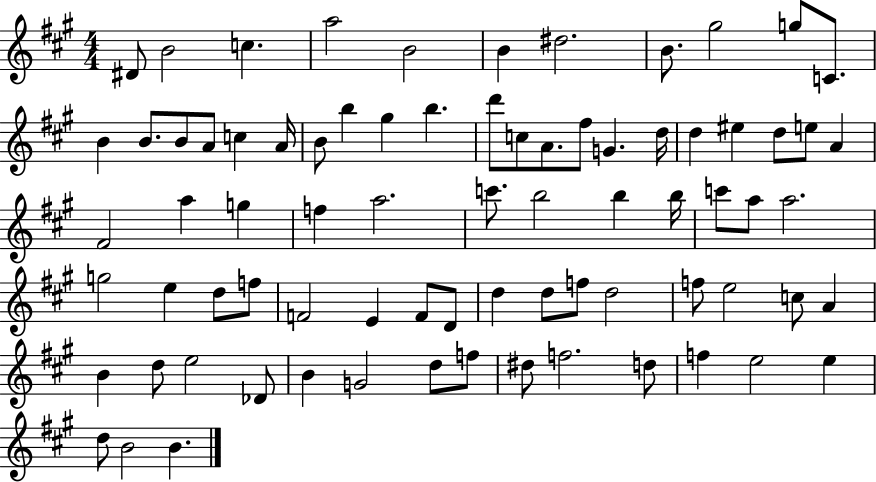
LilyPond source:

{
  \clef treble
  \numericTimeSignature
  \time 4/4
  \key a \major
  dis'8 b'2 c''4. | a''2 b'2 | b'4 dis''2. | b'8. gis''2 g''8 c'8. | \break b'4 b'8. b'8 a'8 c''4 a'16 | b'8 b''4 gis''4 b''4. | d'''8 c''8 a'8. fis''8 g'4. d''16 | d''4 eis''4 d''8 e''8 a'4 | \break fis'2 a''4 g''4 | f''4 a''2. | c'''8. b''2 b''4 b''16 | c'''8 a''8 a''2. | \break g''2 e''4 d''8 f''8 | f'2 e'4 f'8 d'8 | d''4 d''8 f''8 d''2 | f''8 e''2 c''8 a'4 | \break b'4 d''8 e''2 des'8 | b'4 g'2 d''8 f''8 | dis''8 f''2. d''8 | f''4 e''2 e''4 | \break d''8 b'2 b'4. | \bar "|."
}